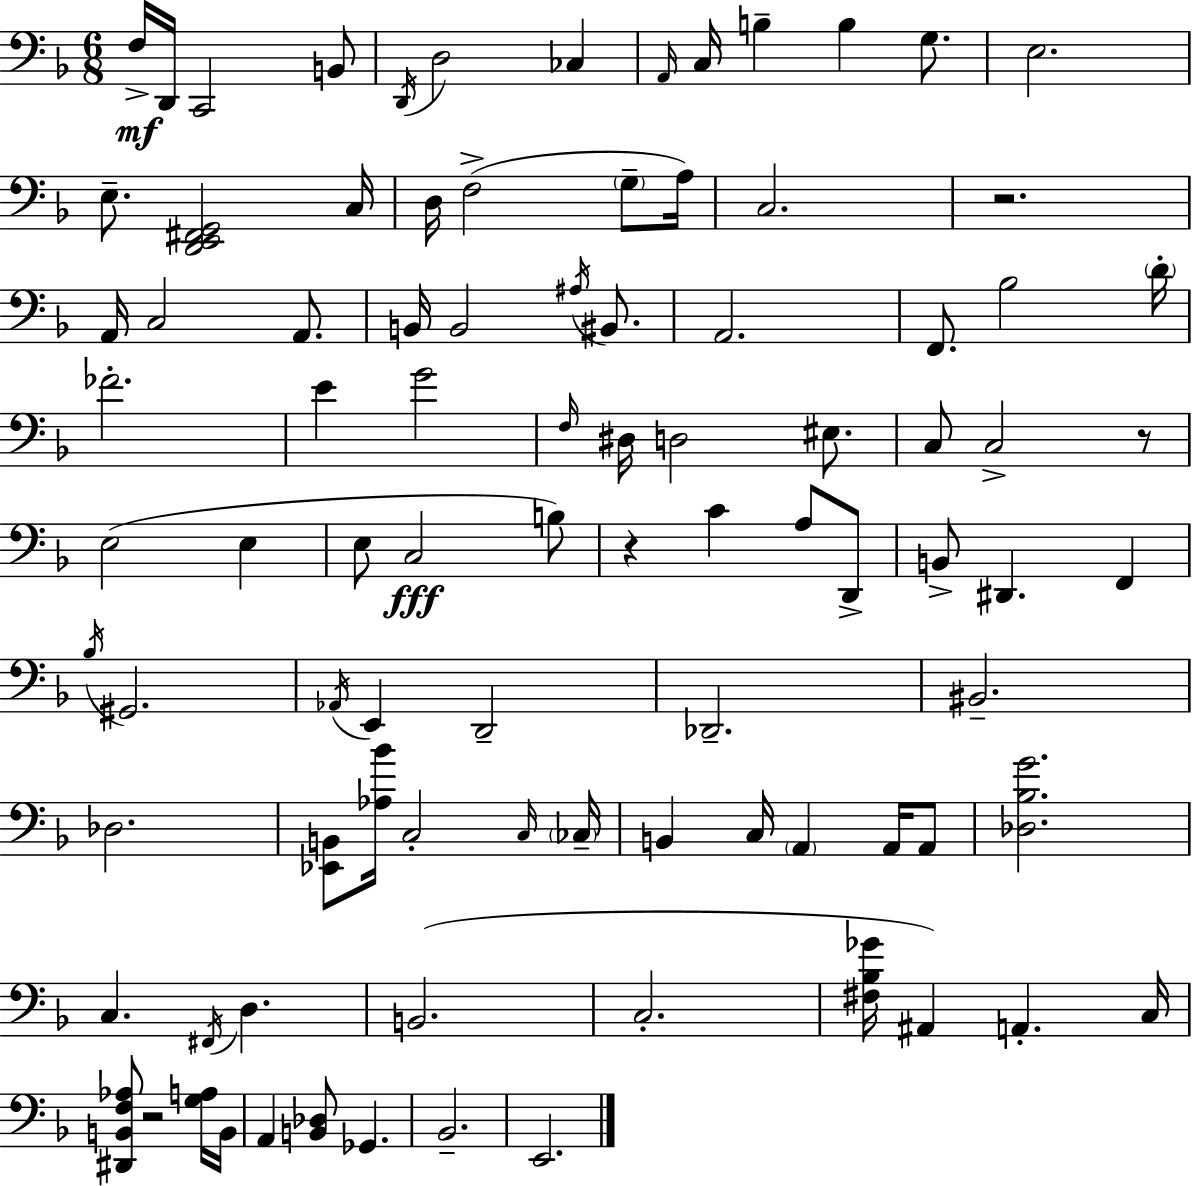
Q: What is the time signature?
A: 6/8